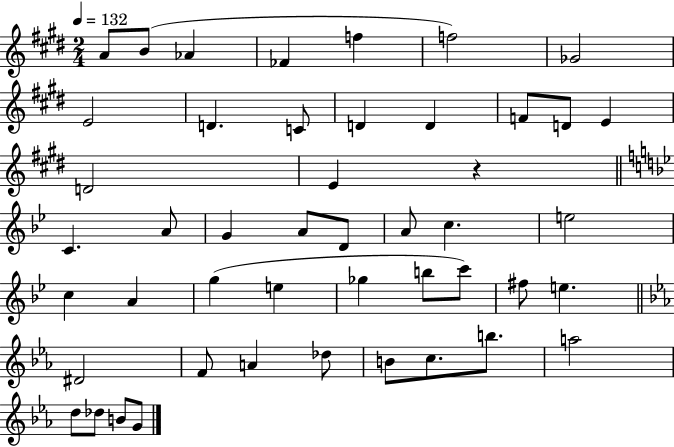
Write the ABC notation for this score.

X:1
T:
M:2/4
L:1/8
Q:1/4=132
K:E
A (B _A2 | _F2 =f2 | =f4) | _G4 |
E4 | =D3 =C | =D2 =D2 | =F =D E2 |
=D4 | E2 z2 ||
K:Gm
C3 A | G2 A D | A c3 | =e4 |
c2 A2 | (g2 =e2 | _g2 =b c') | ^f =e3 ||
K:Eb
^D4 | F =A2 _d | =B c3/2 =b3/2 | =a4 |
d _d =B G |]